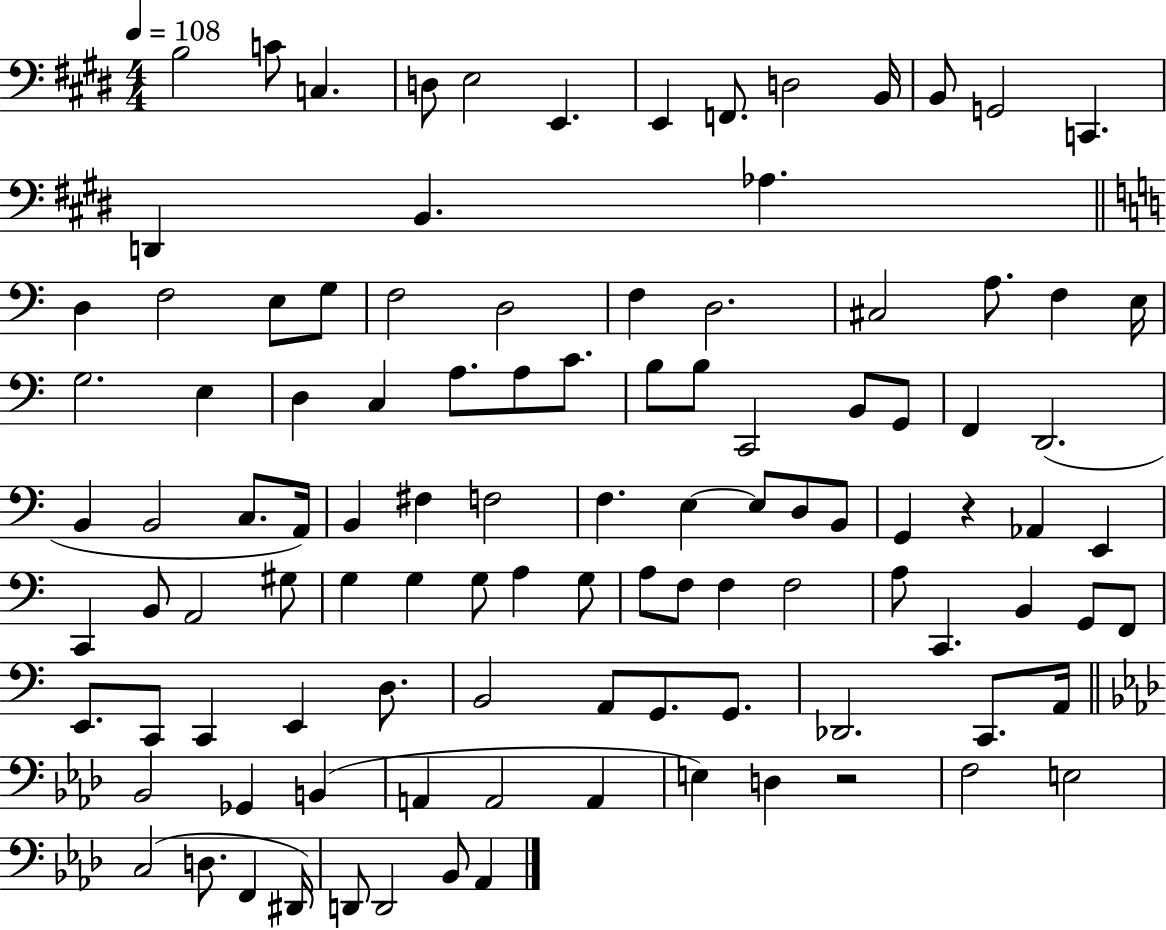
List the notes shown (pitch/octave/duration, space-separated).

B3/h C4/e C3/q. D3/e E3/h E2/q. E2/q F2/e. D3/h B2/s B2/e G2/h C2/q. D2/q B2/q. Ab3/q. D3/q F3/h E3/e G3/e F3/h D3/h F3/q D3/h. C#3/h A3/e. F3/q E3/s G3/h. E3/q D3/q C3/q A3/e. A3/e C4/e. B3/e B3/e C2/h B2/e G2/e F2/q D2/h. B2/q B2/h C3/e. A2/s B2/q F#3/q F3/h F3/q. E3/q E3/e D3/e B2/e G2/q R/q Ab2/q E2/q C2/q B2/e A2/h G#3/e G3/q G3/q G3/e A3/q G3/e A3/e F3/e F3/q F3/h A3/e C2/q. B2/q G2/e F2/e E2/e. C2/e C2/q E2/q D3/e. B2/h A2/e G2/e. G2/e. Db2/h. C2/e. A2/s Bb2/h Gb2/q B2/q A2/q A2/h A2/q E3/q D3/q R/h F3/h E3/h C3/h D3/e. F2/q D#2/s D2/e D2/h Bb2/e Ab2/q